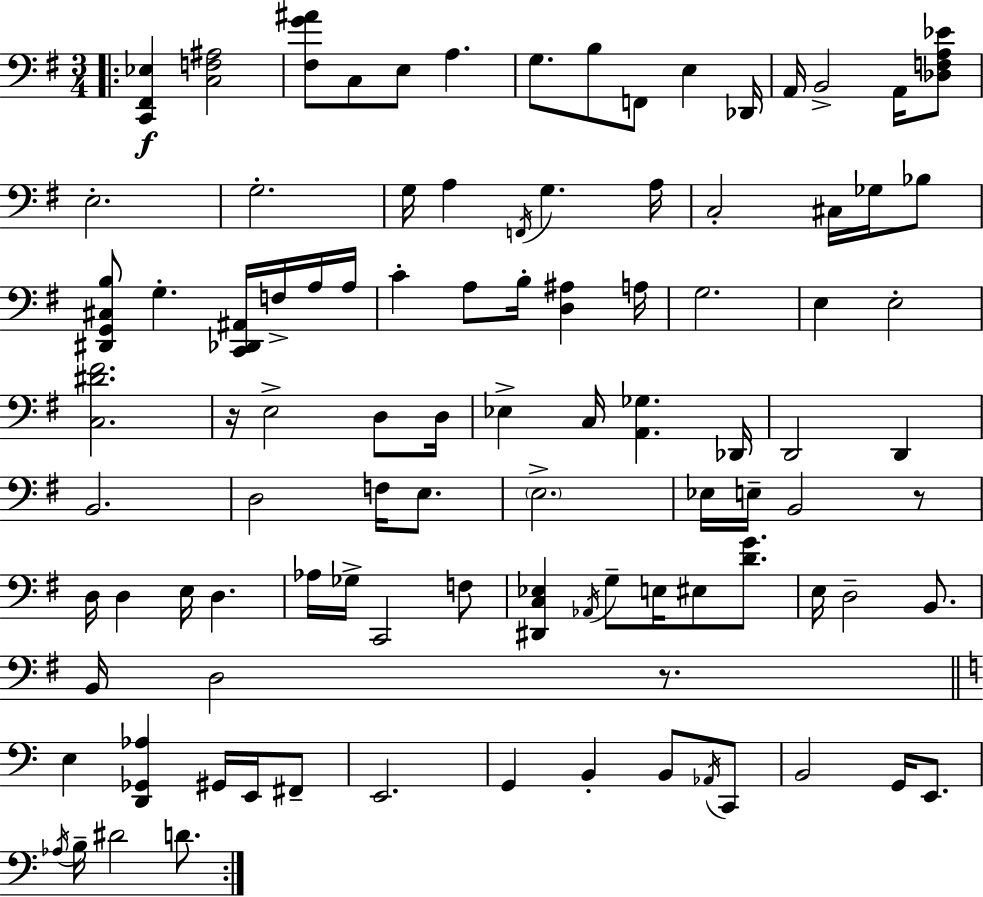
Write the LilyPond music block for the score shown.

{
  \clef bass
  \numericTimeSignature
  \time 3/4
  \key e \minor
  \repeat volta 2 { \bar ".|:" <c, fis, ees>4\f <c f ais>2 | <fis g' ais'>8 c8 e8 a4. | g8. b8 f,8 e4 des,16 | a,16 b,2-> a,16 <des f a ees'>8 | \break e2.-. | g2.-. | g16 a4 \acciaccatura { f,16 } g4. a16 | c2-. cis16 ges16 bes8 | \break <dis, g, cis b>8 g4.-. <c, des, ais,>16 f16-> a16 a16 | c'4-. a8 b16-. <d ais>4 a16 | g2. | e4 e2-. | \break <c dis' fis'>2. | r16 e2-> d8 d16 | ees4-> c16 <a, ges>4. des,16 | d,2 d,4 | \break b,2. | d2 f16 e8. | \parenthesize e2.-> | ees16 e16-- b,2 r8 | \break d16 d4 e16 d4. | aes16 ges16-> c,2 f8 | <dis, c ees>4 \acciaccatura { aes,16 } g8-- e16 eis8 <d' g'>8. | e16 d2-- b,8. | \break b,16 d2 r8. | \bar "||" \break \key c \major e4 <d, ges, aes>4 gis,16 e,16 fis,8-- | e,2. | g,4 b,4-. b,8 \acciaccatura { aes,16 } c,8 | b,2 g,16 e,8. | \break \acciaccatura { aes16 } b16-- dis'2 d'8. | }
}